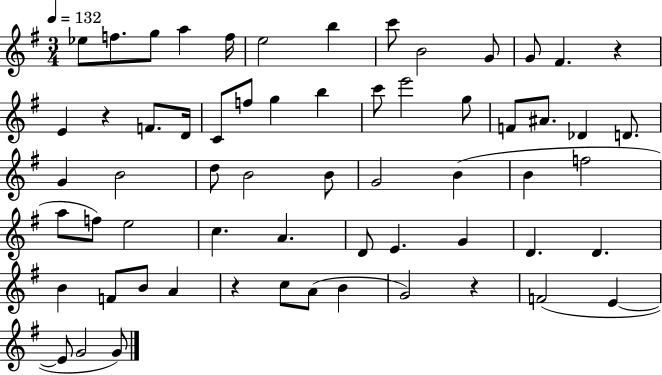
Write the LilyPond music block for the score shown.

{
  \clef treble
  \numericTimeSignature
  \time 3/4
  \key g \major
  \tempo 4 = 132
  ees''8 f''8. g''8 a''4 f''16 | e''2 b''4 | c'''8 b'2 g'8 | g'8 fis'4. r4 | \break e'4 r4 f'8. d'16 | c'8 f''8 g''4 b''4 | c'''8 e'''2 g''8 | f'8 ais'8. des'4 d'8. | \break g'4 b'2 | d''8 b'2 b'8 | g'2 b'4( | b'4 f''2 | \break a''8 f''8) e''2 | c''4. a'4. | d'8 e'4. g'4 | d'4. d'4. | \break b'4 f'8 b'8 a'4 | r4 c''8 a'8( b'4 | g'2) r4 | f'2( e'4~ | \break e'8 g'2 g'8) | \bar "|."
}